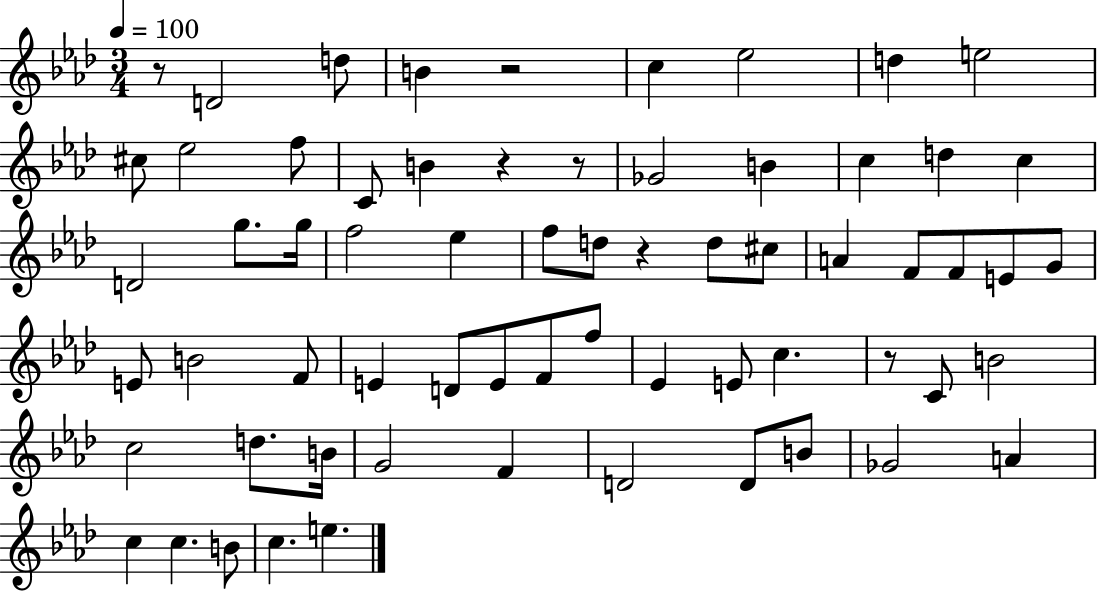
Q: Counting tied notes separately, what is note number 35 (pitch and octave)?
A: E4